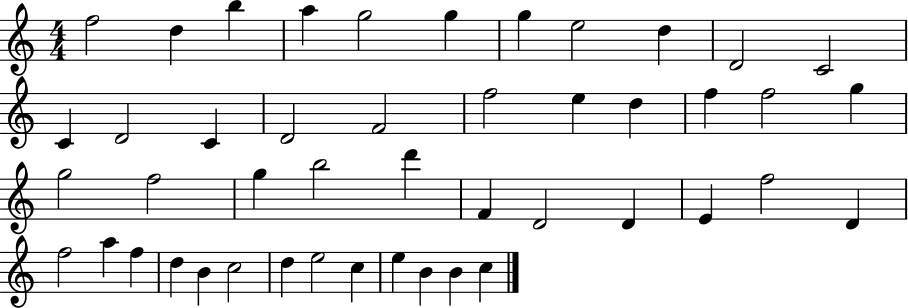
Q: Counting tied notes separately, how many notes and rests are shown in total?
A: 46